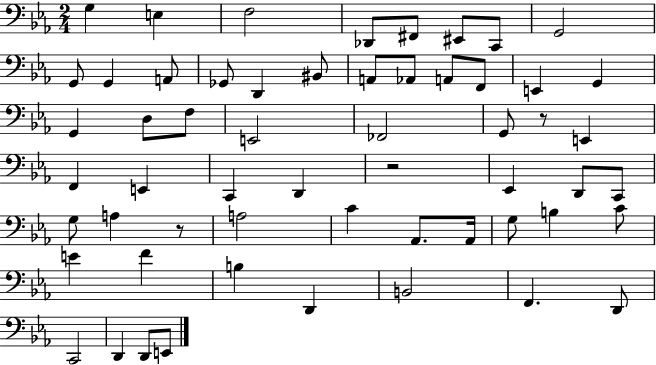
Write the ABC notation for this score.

X:1
T:
M:2/4
L:1/8
K:Eb clef=bass
G,2 =E,2 | F,4 | _D,, ^F,, ^E,, C,, | G,,4 |
G,, G,,2 =A,, | _G,, D,,2 ^B,, | =A,, _A,, =A,, F,, | =E,,2 G,,2 |
G,,2 D, F, | =E,,4 | _F,,4 | G,, z =E,,2 |
F,,2 =E,,2 | C,,2 D,,2 | z4 | E,,2 D,, C,, |
G, =A,2 z | =A,4 | C2 A,,3/2 A,,/2 | G, =B,2 C |
=E2 F2 | =B,2 D,,2 | =B,,4 | F,,3 D,, |
C,,4 | D,,2 D,, =E,, |]